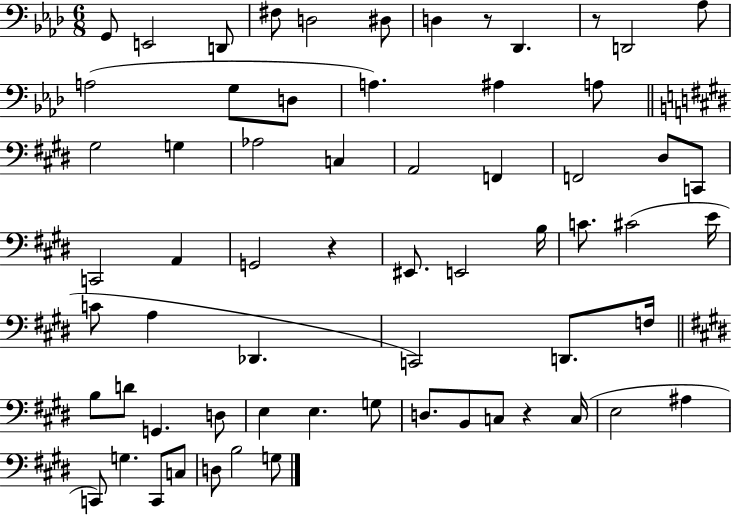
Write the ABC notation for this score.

X:1
T:
M:6/8
L:1/8
K:Ab clef=bass
G,, =E,,4 =D,, | ^F, =D,4 ^D, | =D,2 z _D,,3 | z =D,,4 A, |
(=A,4 G, =D, | =A,3) ^A,2 =A, ||
K:E clef=bass
G,4 =G,2 | _A,4 =C,2 | A,,4 =F,,2 | =F,,4 D, =C,, |
=C,,4 A,,2 | =G,,4 z2 | ^E,,3/2 =E,,4 B,/2 | =C3/2 (^C4 E/2 |
=C A,2 _D,,3 | =C,,4) =D,,3/2 =F,/2 ||
K:E clef=bass
B, =D =G,,3 =D, | E,2 E,3 =G, | =D,3/2 B,, =C, z2 (=C,/2 | E,4 ^A,2 |
=C,,) =G,3 =C,, =C, | =D, B,4 =G, |]